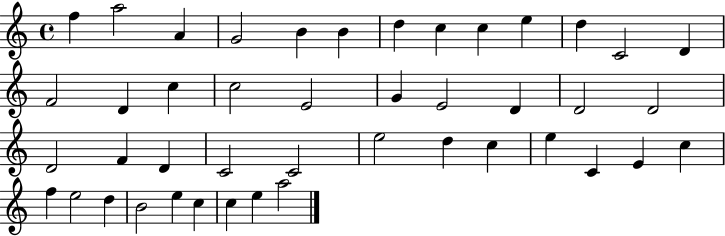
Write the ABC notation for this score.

X:1
T:
M:C
L:1/8
K:C
f2 a4 A2 | G4 B2 B2 | d2 c2 c2 e2 | d2 C4 D2 |
F4 D2 c2 | c4 E4 | G2 E4 D2 | D4 D4 |
D4 F2 D2 | C4 C4 | e4 d2 c2 | e2 C2 E2 c2 |
f2 e4 d2 | B4 e2 c2 | c2 e2 a4 |]